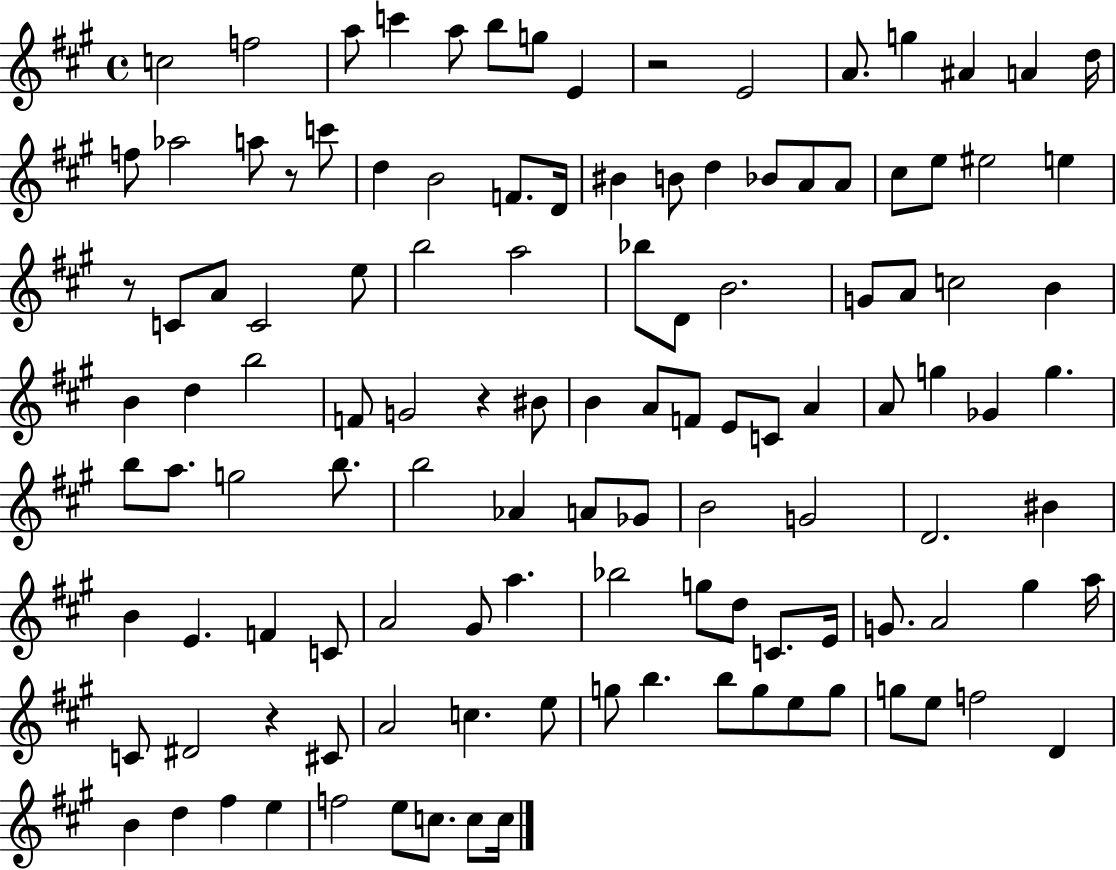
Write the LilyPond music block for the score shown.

{
  \clef treble
  \time 4/4
  \defaultTimeSignature
  \key a \major
  c''2 f''2 | a''8 c'''4 a''8 b''8 g''8 e'4 | r2 e'2 | a'8. g''4 ais'4 a'4 d''16 | \break f''8 aes''2 a''8 r8 c'''8 | d''4 b'2 f'8. d'16 | bis'4 b'8 d''4 bes'8 a'8 a'8 | cis''8 e''8 eis''2 e''4 | \break r8 c'8 a'8 c'2 e''8 | b''2 a''2 | bes''8 d'8 b'2. | g'8 a'8 c''2 b'4 | \break b'4 d''4 b''2 | f'8 g'2 r4 bis'8 | b'4 a'8 f'8 e'8 c'8 a'4 | a'8 g''4 ges'4 g''4. | \break b''8 a''8. g''2 b''8. | b''2 aes'4 a'8 ges'8 | b'2 g'2 | d'2. bis'4 | \break b'4 e'4. f'4 c'8 | a'2 gis'8 a''4. | bes''2 g''8 d''8 c'8. e'16 | g'8. a'2 gis''4 a''16 | \break c'8 dis'2 r4 cis'8 | a'2 c''4. e''8 | g''8 b''4. b''8 g''8 e''8 g''8 | g''8 e''8 f''2 d'4 | \break b'4 d''4 fis''4 e''4 | f''2 e''8 c''8. c''8 c''16 | \bar "|."
}